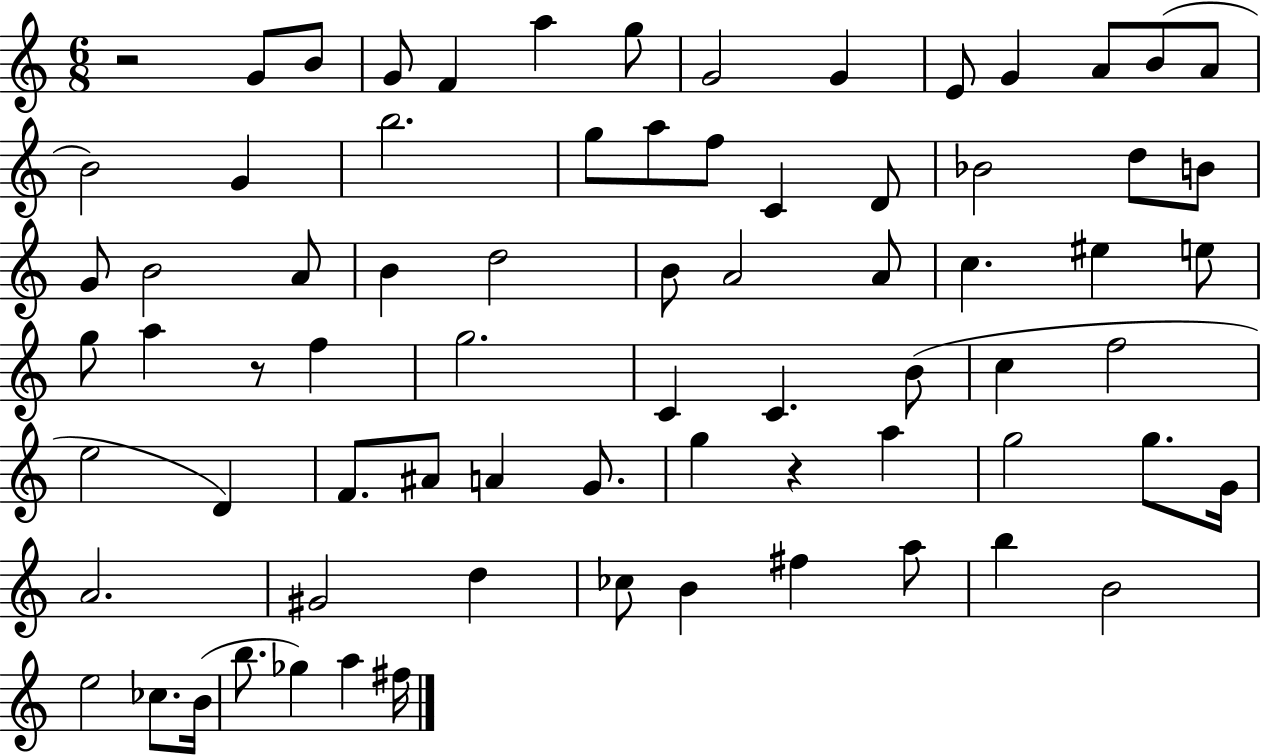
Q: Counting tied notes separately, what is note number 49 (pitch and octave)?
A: A4